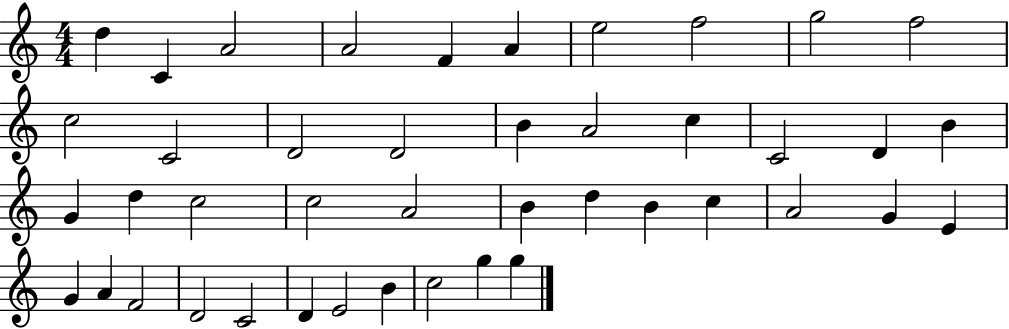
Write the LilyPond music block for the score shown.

{
  \clef treble
  \numericTimeSignature
  \time 4/4
  \key c \major
  d''4 c'4 a'2 | a'2 f'4 a'4 | e''2 f''2 | g''2 f''2 | \break c''2 c'2 | d'2 d'2 | b'4 a'2 c''4 | c'2 d'4 b'4 | \break g'4 d''4 c''2 | c''2 a'2 | b'4 d''4 b'4 c''4 | a'2 g'4 e'4 | \break g'4 a'4 f'2 | d'2 c'2 | d'4 e'2 b'4 | c''2 g''4 g''4 | \break \bar "|."
}